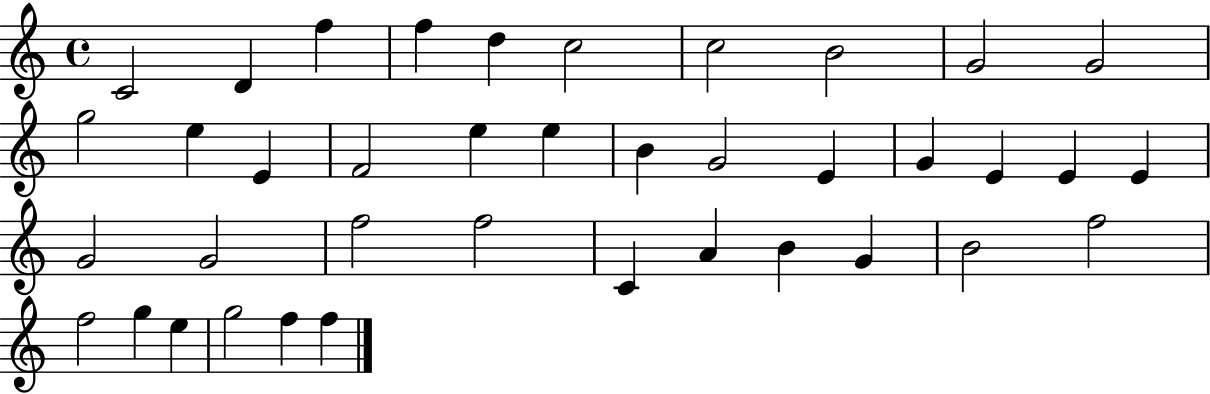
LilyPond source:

{
  \clef treble
  \time 4/4
  \defaultTimeSignature
  \key c \major
  c'2 d'4 f''4 | f''4 d''4 c''2 | c''2 b'2 | g'2 g'2 | \break g''2 e''4 e'4 | f'2 e''4 e''4 | b'4 g'2 e'4 | g'4 e'4 e'4 e'4 | \break g'2 g'2 | f''2 f''2 | c'4 a'4 b'4 g'4 | b'2 f''2 | \break f''2 g''4 e''4 | g''2 f''4 f''4 | \bar "|."
}